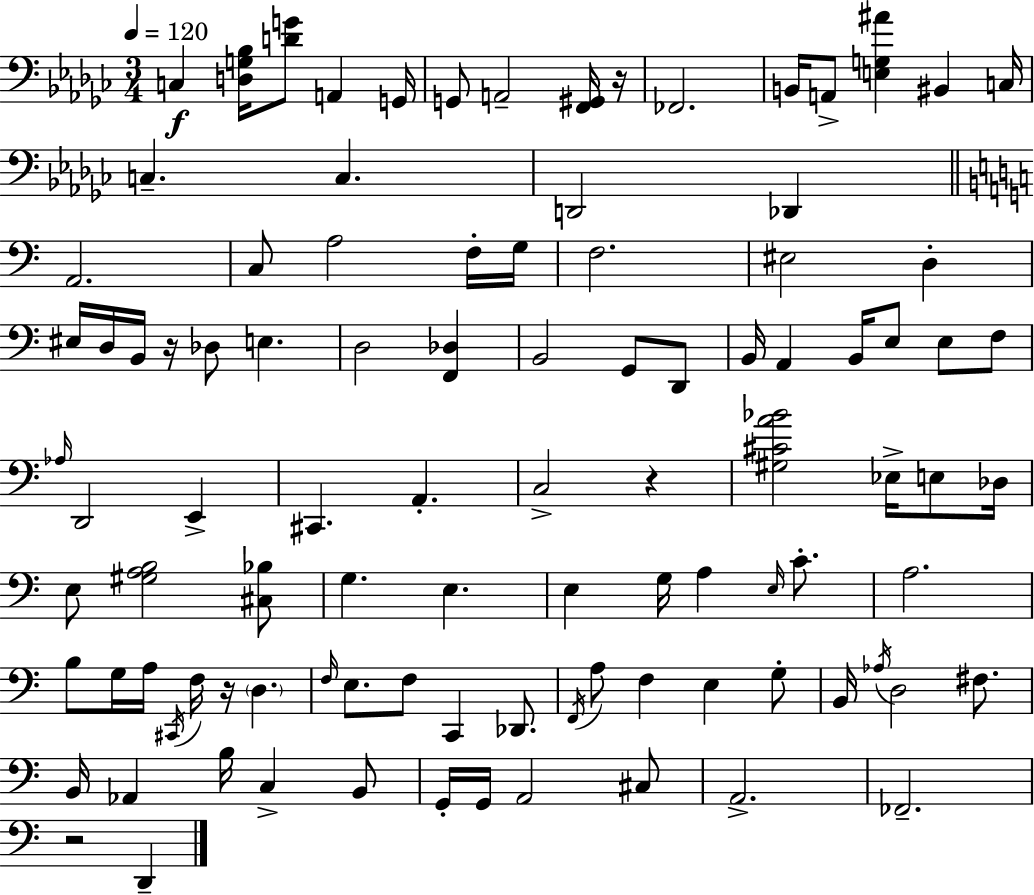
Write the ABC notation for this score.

X:1
T:
M:3/4
L:1/8
Q:1/4=120
K:Ebm clef=bass
!f!=C,2 [=D,=G,B,]/2 [=D=G] =A,,2 =G,,/2 | =G,, !tenuto!=A,,4 [F,,^G,,]/2 z/2 | _F,,6 | =B,,/2 !accent!=A,, [=E,=G,^A]2 ^B,,2 =C,/2 |
!tenuto!=C,3 =C,3 | =D,,4 _D,,2 ||
K:C clef=bass
A,,6 | C, A,4 .F,/2 G,/2 | F,6 | ^E,4 .D,2 |
^E,/2 D,/2 B,,/2 z/2 _D, =E,3 | D,4 [F,,_D,]2 | B,,4 G,, D,, | B,,/2 A,,2 B,,/2 E, E, F, |
{_A,/2} D,,4 !accent!E,,2 | ^C,,3 .A,,3 | !accent!C,4 z2 | [^G,^CA_B]4 !accent!_E,/2 =E, _D,/2 |
E, [^G,A,B,]4 [^C,_B,] | G,3 E,3 | E,2 G,/2 A,2 {E,/2} .C3/2 | A,6 |
B, G,/2 A,/2 {/^C,,/2} F,/2 z/2 D,3 | {F,/2} E,3/2 F, C,,2 _D,,3/2 | {/F,,/2} A, F,2 E,2 .G, | B,,/2 {/_A,/2} D,4 ^F,3/2 |
B,,/2 _A,,2 B,/2 !accent!C,2 B,, | .G,,/2 G,,/2 A,,4 ^C, | !accent!A,,6 | !tenuto!_F,,6 |
z4 !tenuto!D,,2 |]